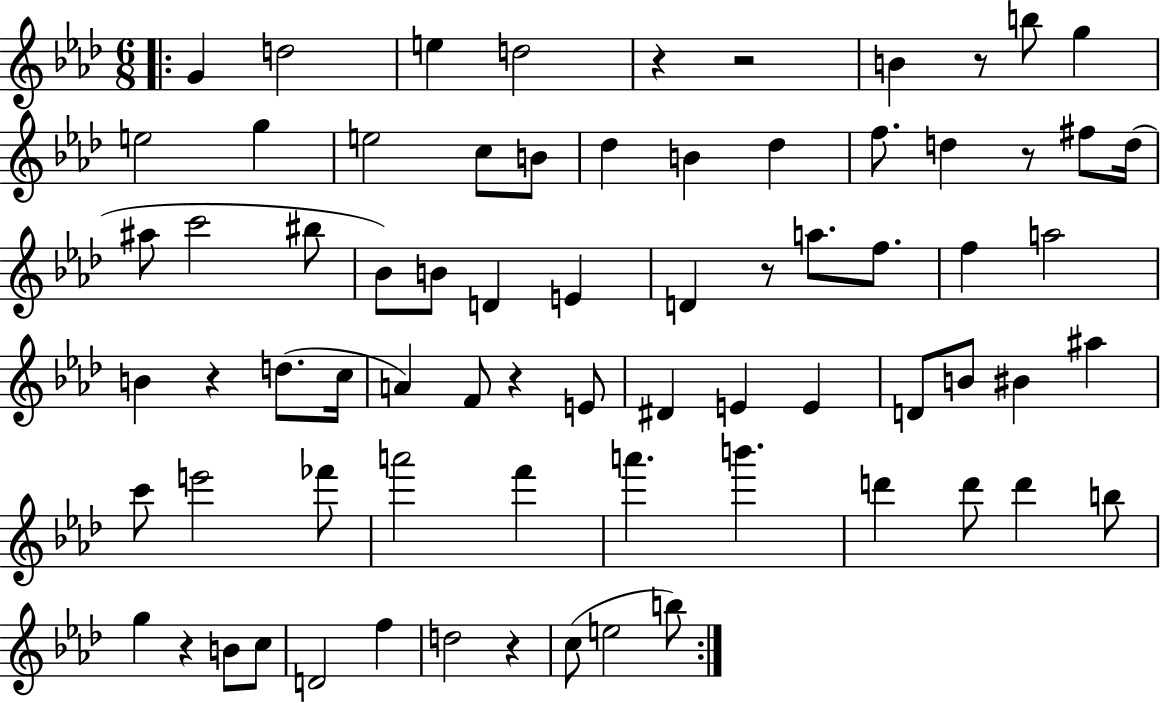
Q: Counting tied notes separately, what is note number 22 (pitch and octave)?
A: B#5